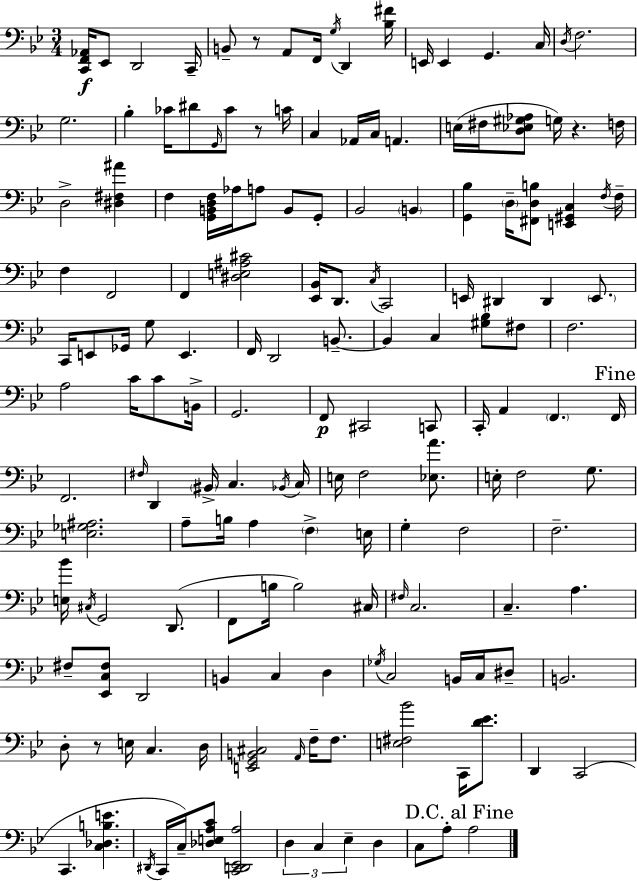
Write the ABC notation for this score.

X:1
T:
M:3/4
L:1/8
K:Bb clef=bass
!f![C,,F,,_A,,]/2 E,, D,,4 !tenuto!C,,/2 | !tenuto!=B,, z A,, F,,/2 {/G,/2} D,,2 [_B,^F]/2 | =E,,/2 =E,,2 G,,3 C,/2 | {/D,/2} F,6 |
G,6 | .B,2 _C/2 ^D {G,,/2} _C z =C/2 | C,2 _A,,/2 C,/2 =A,,3 | (=E,/2 ^F,/2 [D,_E,^G,_A,] =G,/2) z3 =F,/2 |
!accent!D,4 [^D,^F,^A]2 | F,2 [G,,=B,,D,F,]/2 _A,/2 =A, =B,, .G,, | B,,4 =B,,2 | [G,,B,]2 !tenuto!D,/2 [^F,,D,=B,] [=E,,^G,,C,]2 {/=F,/2} !tenuto!=F,/2 |
F,2 F,,4 | F,,2 [^D,=E,^A,^C]4 | [E,,B,,]/2 D,,3/2 {/C,/2} C,,4 | =E,,/2 ^D,,2 ^D,,2 =E,,3/2 |
C,,/2 =E,, _G,,/2 =G, =E,,3 | F,,/2 D,,4 !tenuto!=B,,3/2- | =B,,2 C,2 [^G,_B,] ^F, | F,6 |
A,4 C/2 C !accent!=B,,/2 | G,,6 | !p!F,, ^C,,4 =C,, | .C,,/2 A,,2 F,,3 F,,/2 "^Fine"|
F,,6 | {^F,/2} D,,2 !accent!^B,,/2 C,3 {/_B,,/2} C,/2 | =E,/2 F,4 [_E,A]3/2 | .=E,/2 F,4 G,3/2 |
[=E,_G,^A,]6 | !tenuto!A, =B,/2 A,2 !accent!F,2 =E,/2 | .G,2 F,4 | !tenuto!F,6 |
[=E,B]/2 {/^C,/2} G,,4 (D,,3/2 | F,, =B,/2 =B,4) ^C,/2 | {^F,/2} C,6 | !tenuto!C,3 A,3 |
!tenuto!^F, [E,,C,^F,] D,,4 | =B,,2 C,2 D,2 | {/_G,/2} C,4 =B,,/2 C,/2 !tenuto!^D, | =B,,6 |
.D, z =E,/2 C,3 D,/2 | [=E,,G,,=B,,^C,]4 {A,,/2} !tenuto!F,/2 F,3/2 | [=E,^F,B]4 C,,/2 [D_E]3/2 | D,,2 (C,,4 |
C,,3 [C,_D,=B,=E]3 | {/^D,,/2} C,,/2 !tenuto!C,/2) [_D,=E,A,C] [C,,=D,,_E,,A,]4 | (3D,2 C,2 !tenuto!E,2 D,2 | C, .A, A,4 "^D.C. al Fine"|]